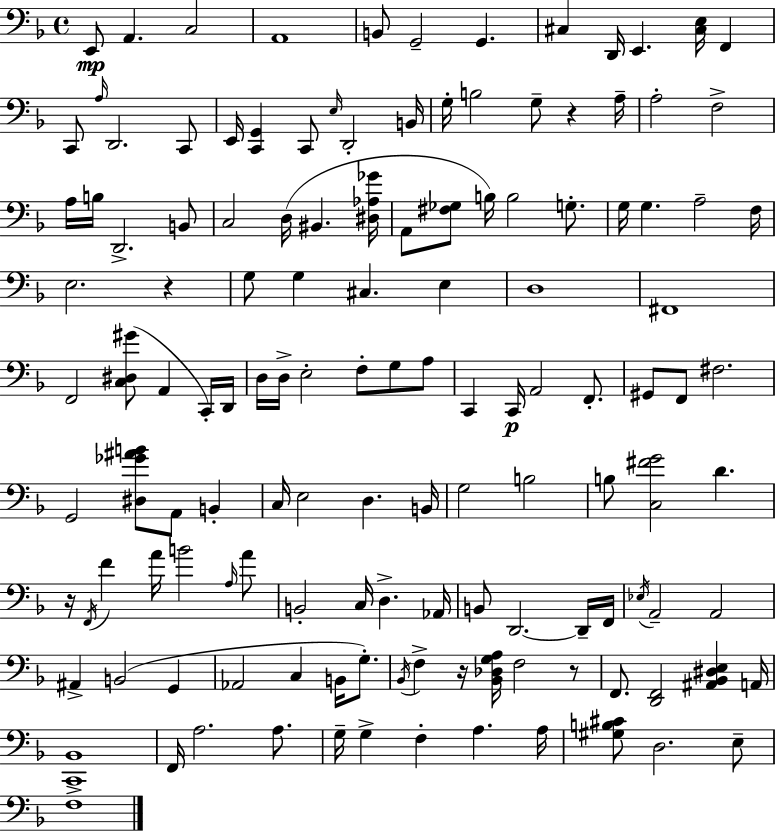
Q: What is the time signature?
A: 4/4